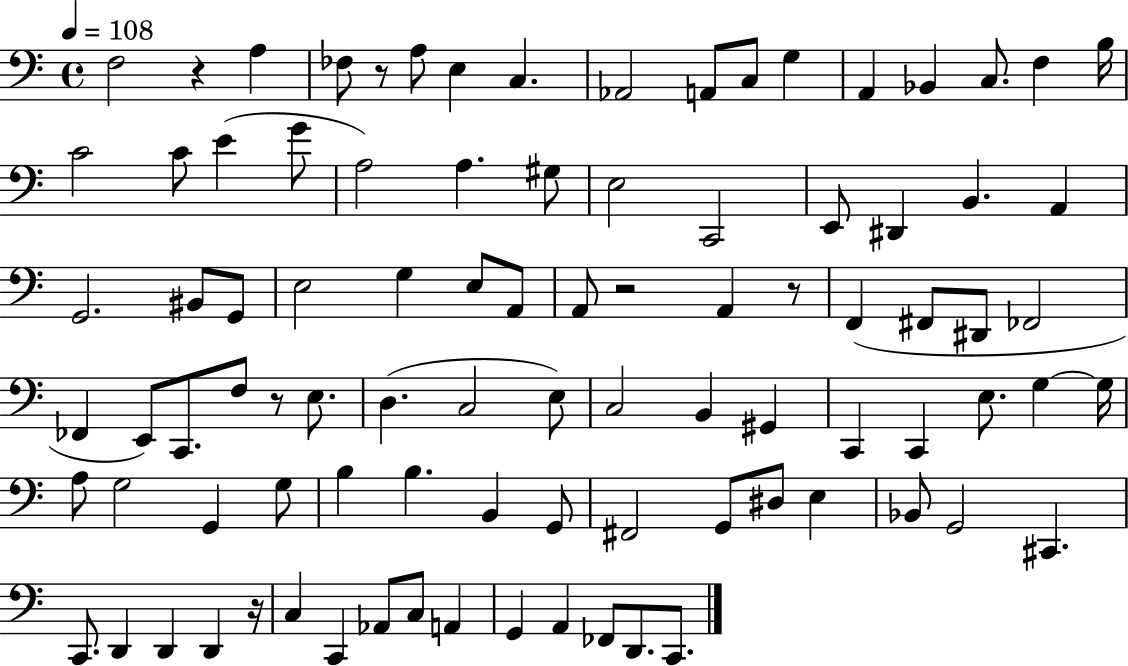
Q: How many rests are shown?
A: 6